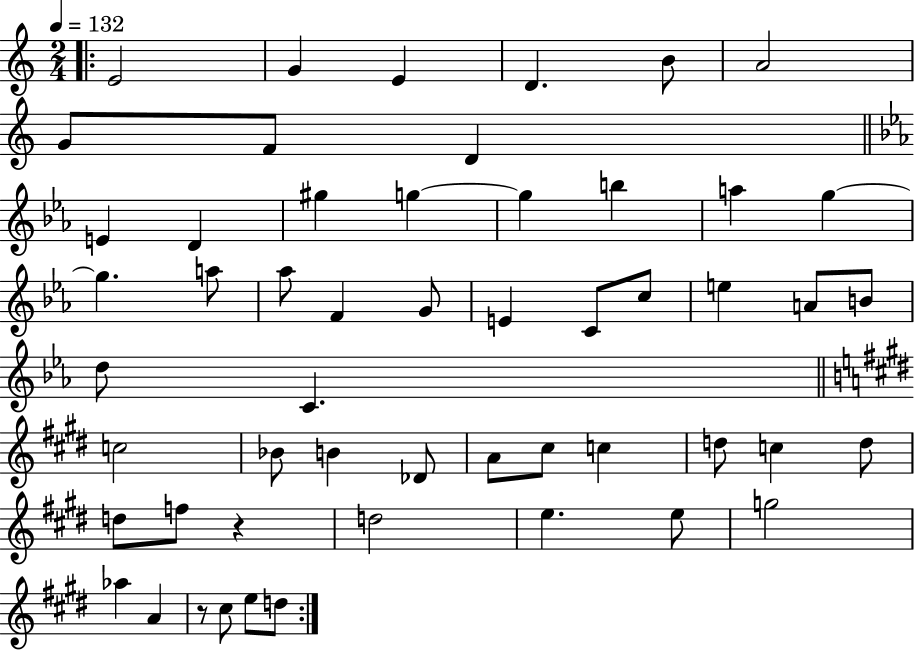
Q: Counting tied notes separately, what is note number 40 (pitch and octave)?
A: D5